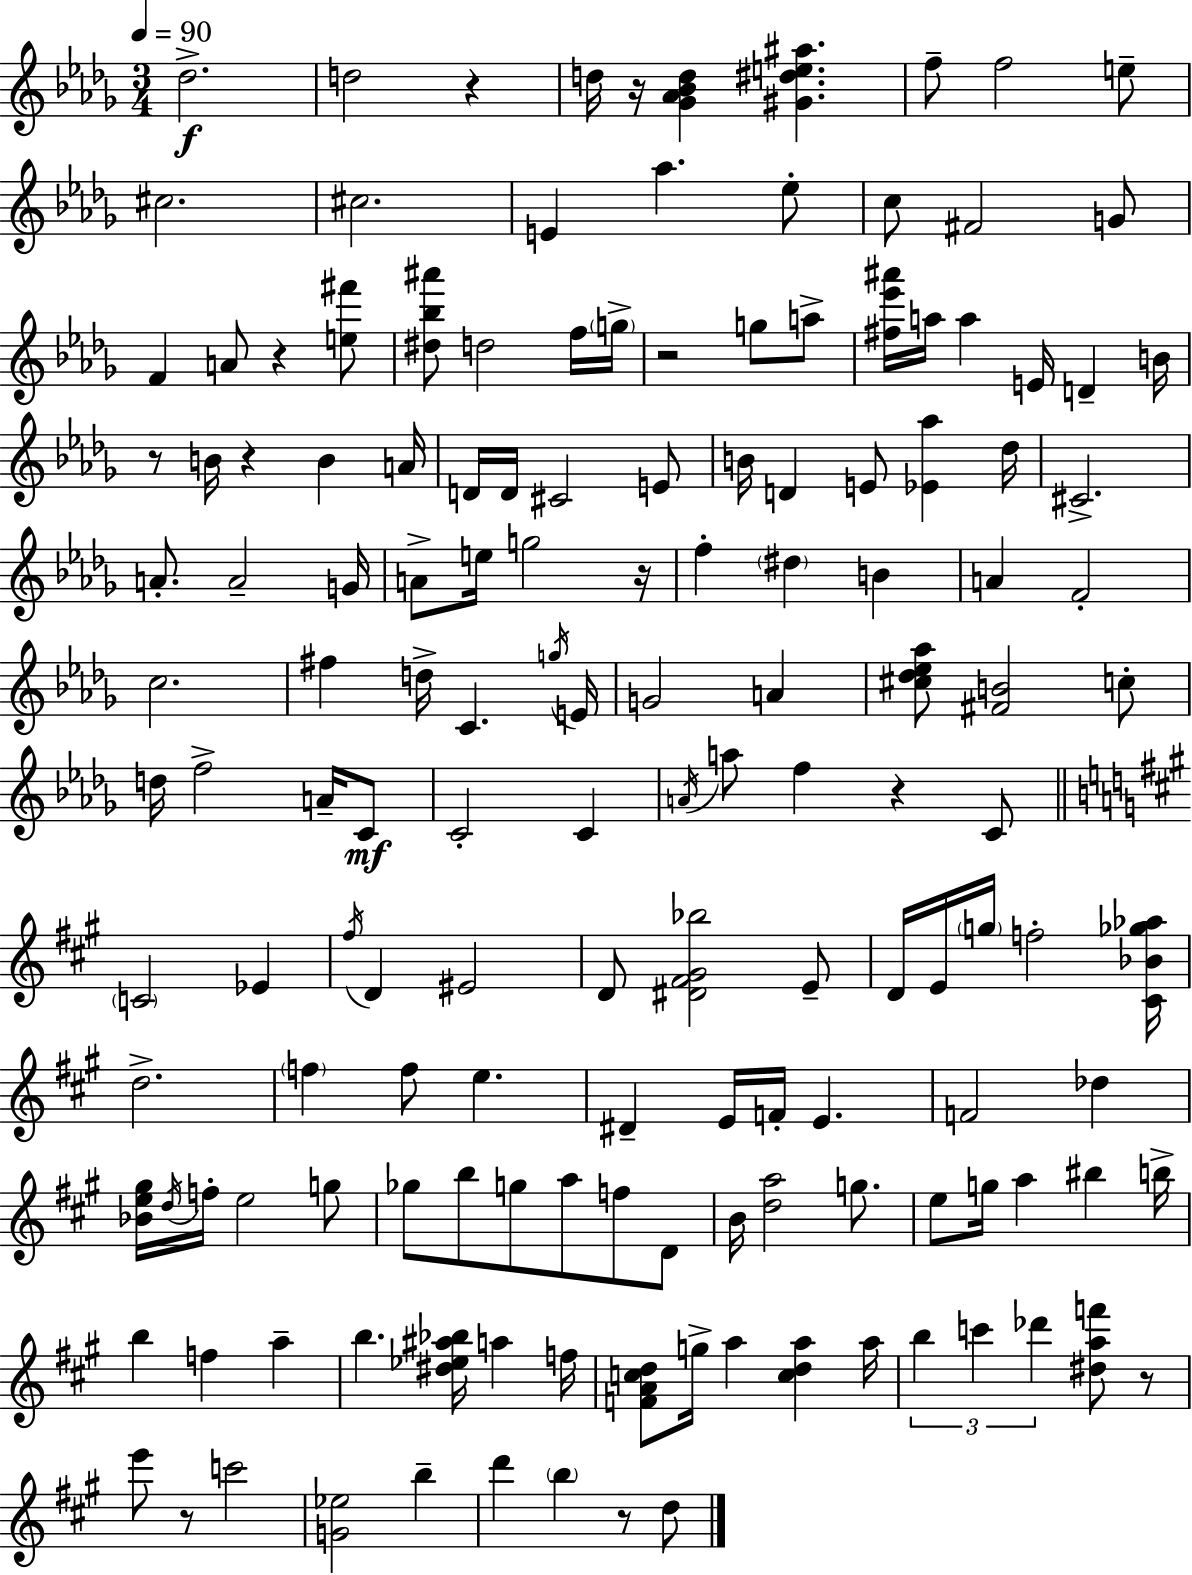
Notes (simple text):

Db5/h. D5/h R/q D5/s R/s [Gb4,Ab4,Bb4,D5]/q [G#4,D#5,E5,A#5]/q. F5/e F5/h E5/e C#5/h. C#5/h. E4/q Ab5/q. Eb5/e C5/e F#4/h G4/e F4/q A4/e R/q [E5,F#6]/e [D#5,Bb5,A#6]/e D5/h F5/s G5/s R/h G5/e A5/e [F#5,Eb6,A#6]/s A5/s A5/q E4/s D4/q B4/s R/e B4/s R/q B4/q A4/s D4/s D4/s C#4/h E4/e B4/s D4/q E4/e [Eb4,Ab5]/q Db5/s C#4/h. A4/e. A4/h G4/s A4/e E5/s G5/h R/s F5/q D#5/q B4/q A4/q F4/h C5/h. F#5/q D5/s C4/q. {G5/s} E4/s G4/h A4/q [C#5,Db5,Eb5,Ab5]/e [F#4,B4]/h C5/e D5/s F5/h A4/s C4/e C4/h C4/q {A4/s} A5/e F5/q R/q C4/e C4/h Eb4/q {F#5/s} D4/q E#4/h D4/e [D#4,F#4,G#4,Bb5]/h E4/e D4/s E4/s G5/s F5/h [C#4,Bb4,Gb5,Ab5]/s D5/h. F5/q F5/e E5/q. D#4/q E4/s F4/s E4/q. F4/h Db5/q [Bb4,E5,G#5]/s {D5/s} F5/s E5/h G5/e Gb5/e B5/e G5/e A5/e F5/e D4/e B4/s [D5,A5]/h G5/e. E5/e G5/s A5/q B#5/q B5/s B5/q F5/q A5/q B5/q. [D#5,Eb5,A#5,Bb5]/s A5/q F5/s [F4,A4,C5,D5]/e G5/s A5/q [C5,D5,A5]/q A5/s 3(B5/q C6/q Db6/q) [D#5,A5,F6]/e R/e E6/e R/e C6/h [G4,Eb5]/h B5/q D6/q B5/q R/e D5/e